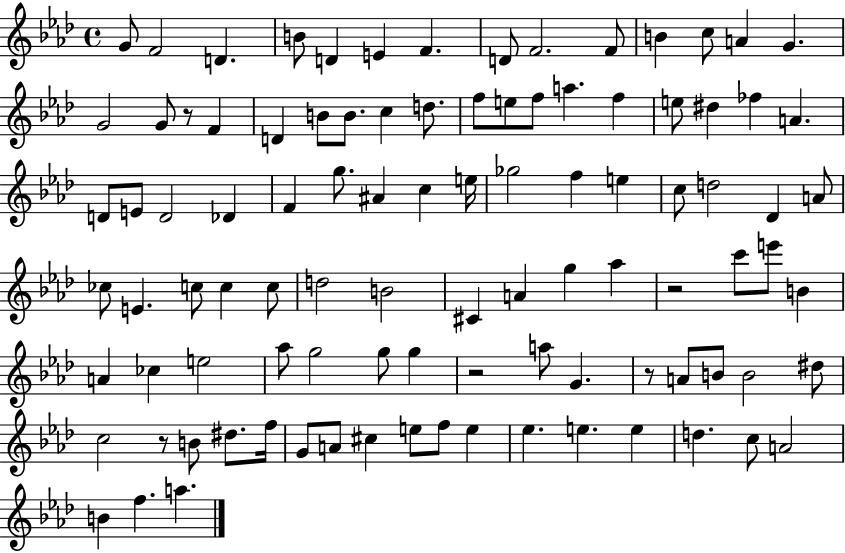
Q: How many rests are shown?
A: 5